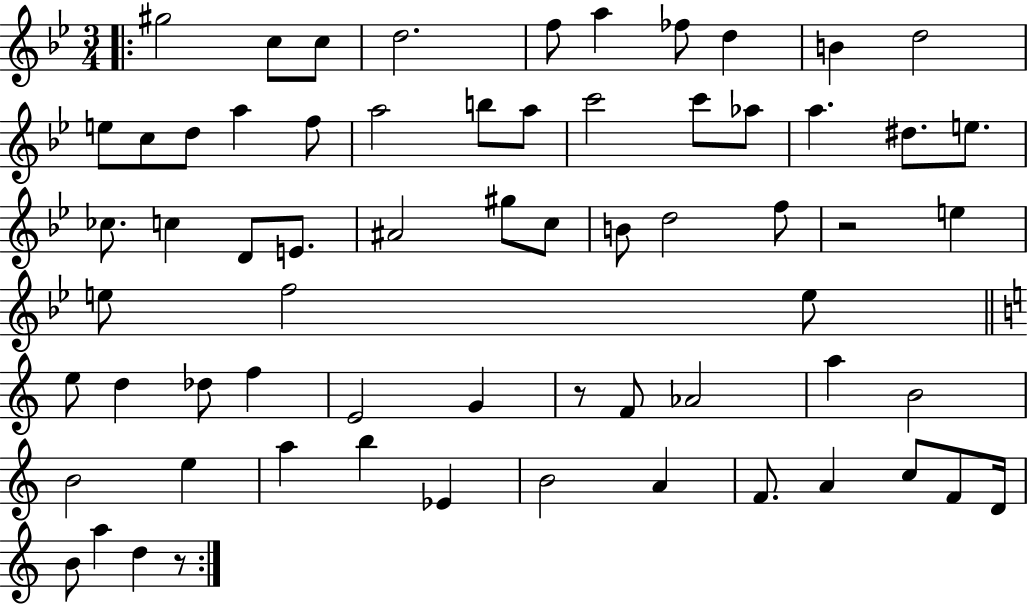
{
  \clef treble
  \numericTimeSignature
  \time 3/4
  \key bes \major
  \repeat volta 2 { \bar ".|:" gis''2 c''8 c''8 | d''2. | f''8 a''4 fes''8 d''4 | b'4 d''2 | \break e''8 c''8 d''8 a''4 f''8 | a''2 b''8 a''8 | c'''2 c'''8 aes''8 | a''4. dis''8. e''8. | \break ces''8. c''4 d'8 e'8. | ais'2 gis''8 c''8 | b'8 d''2 f''8 | r2 e''4 | \break e''8 f''2 e''8 | \bar "||" \break \key a \minor e''8 d''4 des''8 f''4 | e'2 g'4 | r8 f'8 aes'2 | a''4 b'2 | \break b'2 e''4 | a''4 b''4 ees'4 | b'2 a'4 | f'8. a'4 c''8 f'8 d'16 | \break b'8 a''4 d''4 r8 | }
}